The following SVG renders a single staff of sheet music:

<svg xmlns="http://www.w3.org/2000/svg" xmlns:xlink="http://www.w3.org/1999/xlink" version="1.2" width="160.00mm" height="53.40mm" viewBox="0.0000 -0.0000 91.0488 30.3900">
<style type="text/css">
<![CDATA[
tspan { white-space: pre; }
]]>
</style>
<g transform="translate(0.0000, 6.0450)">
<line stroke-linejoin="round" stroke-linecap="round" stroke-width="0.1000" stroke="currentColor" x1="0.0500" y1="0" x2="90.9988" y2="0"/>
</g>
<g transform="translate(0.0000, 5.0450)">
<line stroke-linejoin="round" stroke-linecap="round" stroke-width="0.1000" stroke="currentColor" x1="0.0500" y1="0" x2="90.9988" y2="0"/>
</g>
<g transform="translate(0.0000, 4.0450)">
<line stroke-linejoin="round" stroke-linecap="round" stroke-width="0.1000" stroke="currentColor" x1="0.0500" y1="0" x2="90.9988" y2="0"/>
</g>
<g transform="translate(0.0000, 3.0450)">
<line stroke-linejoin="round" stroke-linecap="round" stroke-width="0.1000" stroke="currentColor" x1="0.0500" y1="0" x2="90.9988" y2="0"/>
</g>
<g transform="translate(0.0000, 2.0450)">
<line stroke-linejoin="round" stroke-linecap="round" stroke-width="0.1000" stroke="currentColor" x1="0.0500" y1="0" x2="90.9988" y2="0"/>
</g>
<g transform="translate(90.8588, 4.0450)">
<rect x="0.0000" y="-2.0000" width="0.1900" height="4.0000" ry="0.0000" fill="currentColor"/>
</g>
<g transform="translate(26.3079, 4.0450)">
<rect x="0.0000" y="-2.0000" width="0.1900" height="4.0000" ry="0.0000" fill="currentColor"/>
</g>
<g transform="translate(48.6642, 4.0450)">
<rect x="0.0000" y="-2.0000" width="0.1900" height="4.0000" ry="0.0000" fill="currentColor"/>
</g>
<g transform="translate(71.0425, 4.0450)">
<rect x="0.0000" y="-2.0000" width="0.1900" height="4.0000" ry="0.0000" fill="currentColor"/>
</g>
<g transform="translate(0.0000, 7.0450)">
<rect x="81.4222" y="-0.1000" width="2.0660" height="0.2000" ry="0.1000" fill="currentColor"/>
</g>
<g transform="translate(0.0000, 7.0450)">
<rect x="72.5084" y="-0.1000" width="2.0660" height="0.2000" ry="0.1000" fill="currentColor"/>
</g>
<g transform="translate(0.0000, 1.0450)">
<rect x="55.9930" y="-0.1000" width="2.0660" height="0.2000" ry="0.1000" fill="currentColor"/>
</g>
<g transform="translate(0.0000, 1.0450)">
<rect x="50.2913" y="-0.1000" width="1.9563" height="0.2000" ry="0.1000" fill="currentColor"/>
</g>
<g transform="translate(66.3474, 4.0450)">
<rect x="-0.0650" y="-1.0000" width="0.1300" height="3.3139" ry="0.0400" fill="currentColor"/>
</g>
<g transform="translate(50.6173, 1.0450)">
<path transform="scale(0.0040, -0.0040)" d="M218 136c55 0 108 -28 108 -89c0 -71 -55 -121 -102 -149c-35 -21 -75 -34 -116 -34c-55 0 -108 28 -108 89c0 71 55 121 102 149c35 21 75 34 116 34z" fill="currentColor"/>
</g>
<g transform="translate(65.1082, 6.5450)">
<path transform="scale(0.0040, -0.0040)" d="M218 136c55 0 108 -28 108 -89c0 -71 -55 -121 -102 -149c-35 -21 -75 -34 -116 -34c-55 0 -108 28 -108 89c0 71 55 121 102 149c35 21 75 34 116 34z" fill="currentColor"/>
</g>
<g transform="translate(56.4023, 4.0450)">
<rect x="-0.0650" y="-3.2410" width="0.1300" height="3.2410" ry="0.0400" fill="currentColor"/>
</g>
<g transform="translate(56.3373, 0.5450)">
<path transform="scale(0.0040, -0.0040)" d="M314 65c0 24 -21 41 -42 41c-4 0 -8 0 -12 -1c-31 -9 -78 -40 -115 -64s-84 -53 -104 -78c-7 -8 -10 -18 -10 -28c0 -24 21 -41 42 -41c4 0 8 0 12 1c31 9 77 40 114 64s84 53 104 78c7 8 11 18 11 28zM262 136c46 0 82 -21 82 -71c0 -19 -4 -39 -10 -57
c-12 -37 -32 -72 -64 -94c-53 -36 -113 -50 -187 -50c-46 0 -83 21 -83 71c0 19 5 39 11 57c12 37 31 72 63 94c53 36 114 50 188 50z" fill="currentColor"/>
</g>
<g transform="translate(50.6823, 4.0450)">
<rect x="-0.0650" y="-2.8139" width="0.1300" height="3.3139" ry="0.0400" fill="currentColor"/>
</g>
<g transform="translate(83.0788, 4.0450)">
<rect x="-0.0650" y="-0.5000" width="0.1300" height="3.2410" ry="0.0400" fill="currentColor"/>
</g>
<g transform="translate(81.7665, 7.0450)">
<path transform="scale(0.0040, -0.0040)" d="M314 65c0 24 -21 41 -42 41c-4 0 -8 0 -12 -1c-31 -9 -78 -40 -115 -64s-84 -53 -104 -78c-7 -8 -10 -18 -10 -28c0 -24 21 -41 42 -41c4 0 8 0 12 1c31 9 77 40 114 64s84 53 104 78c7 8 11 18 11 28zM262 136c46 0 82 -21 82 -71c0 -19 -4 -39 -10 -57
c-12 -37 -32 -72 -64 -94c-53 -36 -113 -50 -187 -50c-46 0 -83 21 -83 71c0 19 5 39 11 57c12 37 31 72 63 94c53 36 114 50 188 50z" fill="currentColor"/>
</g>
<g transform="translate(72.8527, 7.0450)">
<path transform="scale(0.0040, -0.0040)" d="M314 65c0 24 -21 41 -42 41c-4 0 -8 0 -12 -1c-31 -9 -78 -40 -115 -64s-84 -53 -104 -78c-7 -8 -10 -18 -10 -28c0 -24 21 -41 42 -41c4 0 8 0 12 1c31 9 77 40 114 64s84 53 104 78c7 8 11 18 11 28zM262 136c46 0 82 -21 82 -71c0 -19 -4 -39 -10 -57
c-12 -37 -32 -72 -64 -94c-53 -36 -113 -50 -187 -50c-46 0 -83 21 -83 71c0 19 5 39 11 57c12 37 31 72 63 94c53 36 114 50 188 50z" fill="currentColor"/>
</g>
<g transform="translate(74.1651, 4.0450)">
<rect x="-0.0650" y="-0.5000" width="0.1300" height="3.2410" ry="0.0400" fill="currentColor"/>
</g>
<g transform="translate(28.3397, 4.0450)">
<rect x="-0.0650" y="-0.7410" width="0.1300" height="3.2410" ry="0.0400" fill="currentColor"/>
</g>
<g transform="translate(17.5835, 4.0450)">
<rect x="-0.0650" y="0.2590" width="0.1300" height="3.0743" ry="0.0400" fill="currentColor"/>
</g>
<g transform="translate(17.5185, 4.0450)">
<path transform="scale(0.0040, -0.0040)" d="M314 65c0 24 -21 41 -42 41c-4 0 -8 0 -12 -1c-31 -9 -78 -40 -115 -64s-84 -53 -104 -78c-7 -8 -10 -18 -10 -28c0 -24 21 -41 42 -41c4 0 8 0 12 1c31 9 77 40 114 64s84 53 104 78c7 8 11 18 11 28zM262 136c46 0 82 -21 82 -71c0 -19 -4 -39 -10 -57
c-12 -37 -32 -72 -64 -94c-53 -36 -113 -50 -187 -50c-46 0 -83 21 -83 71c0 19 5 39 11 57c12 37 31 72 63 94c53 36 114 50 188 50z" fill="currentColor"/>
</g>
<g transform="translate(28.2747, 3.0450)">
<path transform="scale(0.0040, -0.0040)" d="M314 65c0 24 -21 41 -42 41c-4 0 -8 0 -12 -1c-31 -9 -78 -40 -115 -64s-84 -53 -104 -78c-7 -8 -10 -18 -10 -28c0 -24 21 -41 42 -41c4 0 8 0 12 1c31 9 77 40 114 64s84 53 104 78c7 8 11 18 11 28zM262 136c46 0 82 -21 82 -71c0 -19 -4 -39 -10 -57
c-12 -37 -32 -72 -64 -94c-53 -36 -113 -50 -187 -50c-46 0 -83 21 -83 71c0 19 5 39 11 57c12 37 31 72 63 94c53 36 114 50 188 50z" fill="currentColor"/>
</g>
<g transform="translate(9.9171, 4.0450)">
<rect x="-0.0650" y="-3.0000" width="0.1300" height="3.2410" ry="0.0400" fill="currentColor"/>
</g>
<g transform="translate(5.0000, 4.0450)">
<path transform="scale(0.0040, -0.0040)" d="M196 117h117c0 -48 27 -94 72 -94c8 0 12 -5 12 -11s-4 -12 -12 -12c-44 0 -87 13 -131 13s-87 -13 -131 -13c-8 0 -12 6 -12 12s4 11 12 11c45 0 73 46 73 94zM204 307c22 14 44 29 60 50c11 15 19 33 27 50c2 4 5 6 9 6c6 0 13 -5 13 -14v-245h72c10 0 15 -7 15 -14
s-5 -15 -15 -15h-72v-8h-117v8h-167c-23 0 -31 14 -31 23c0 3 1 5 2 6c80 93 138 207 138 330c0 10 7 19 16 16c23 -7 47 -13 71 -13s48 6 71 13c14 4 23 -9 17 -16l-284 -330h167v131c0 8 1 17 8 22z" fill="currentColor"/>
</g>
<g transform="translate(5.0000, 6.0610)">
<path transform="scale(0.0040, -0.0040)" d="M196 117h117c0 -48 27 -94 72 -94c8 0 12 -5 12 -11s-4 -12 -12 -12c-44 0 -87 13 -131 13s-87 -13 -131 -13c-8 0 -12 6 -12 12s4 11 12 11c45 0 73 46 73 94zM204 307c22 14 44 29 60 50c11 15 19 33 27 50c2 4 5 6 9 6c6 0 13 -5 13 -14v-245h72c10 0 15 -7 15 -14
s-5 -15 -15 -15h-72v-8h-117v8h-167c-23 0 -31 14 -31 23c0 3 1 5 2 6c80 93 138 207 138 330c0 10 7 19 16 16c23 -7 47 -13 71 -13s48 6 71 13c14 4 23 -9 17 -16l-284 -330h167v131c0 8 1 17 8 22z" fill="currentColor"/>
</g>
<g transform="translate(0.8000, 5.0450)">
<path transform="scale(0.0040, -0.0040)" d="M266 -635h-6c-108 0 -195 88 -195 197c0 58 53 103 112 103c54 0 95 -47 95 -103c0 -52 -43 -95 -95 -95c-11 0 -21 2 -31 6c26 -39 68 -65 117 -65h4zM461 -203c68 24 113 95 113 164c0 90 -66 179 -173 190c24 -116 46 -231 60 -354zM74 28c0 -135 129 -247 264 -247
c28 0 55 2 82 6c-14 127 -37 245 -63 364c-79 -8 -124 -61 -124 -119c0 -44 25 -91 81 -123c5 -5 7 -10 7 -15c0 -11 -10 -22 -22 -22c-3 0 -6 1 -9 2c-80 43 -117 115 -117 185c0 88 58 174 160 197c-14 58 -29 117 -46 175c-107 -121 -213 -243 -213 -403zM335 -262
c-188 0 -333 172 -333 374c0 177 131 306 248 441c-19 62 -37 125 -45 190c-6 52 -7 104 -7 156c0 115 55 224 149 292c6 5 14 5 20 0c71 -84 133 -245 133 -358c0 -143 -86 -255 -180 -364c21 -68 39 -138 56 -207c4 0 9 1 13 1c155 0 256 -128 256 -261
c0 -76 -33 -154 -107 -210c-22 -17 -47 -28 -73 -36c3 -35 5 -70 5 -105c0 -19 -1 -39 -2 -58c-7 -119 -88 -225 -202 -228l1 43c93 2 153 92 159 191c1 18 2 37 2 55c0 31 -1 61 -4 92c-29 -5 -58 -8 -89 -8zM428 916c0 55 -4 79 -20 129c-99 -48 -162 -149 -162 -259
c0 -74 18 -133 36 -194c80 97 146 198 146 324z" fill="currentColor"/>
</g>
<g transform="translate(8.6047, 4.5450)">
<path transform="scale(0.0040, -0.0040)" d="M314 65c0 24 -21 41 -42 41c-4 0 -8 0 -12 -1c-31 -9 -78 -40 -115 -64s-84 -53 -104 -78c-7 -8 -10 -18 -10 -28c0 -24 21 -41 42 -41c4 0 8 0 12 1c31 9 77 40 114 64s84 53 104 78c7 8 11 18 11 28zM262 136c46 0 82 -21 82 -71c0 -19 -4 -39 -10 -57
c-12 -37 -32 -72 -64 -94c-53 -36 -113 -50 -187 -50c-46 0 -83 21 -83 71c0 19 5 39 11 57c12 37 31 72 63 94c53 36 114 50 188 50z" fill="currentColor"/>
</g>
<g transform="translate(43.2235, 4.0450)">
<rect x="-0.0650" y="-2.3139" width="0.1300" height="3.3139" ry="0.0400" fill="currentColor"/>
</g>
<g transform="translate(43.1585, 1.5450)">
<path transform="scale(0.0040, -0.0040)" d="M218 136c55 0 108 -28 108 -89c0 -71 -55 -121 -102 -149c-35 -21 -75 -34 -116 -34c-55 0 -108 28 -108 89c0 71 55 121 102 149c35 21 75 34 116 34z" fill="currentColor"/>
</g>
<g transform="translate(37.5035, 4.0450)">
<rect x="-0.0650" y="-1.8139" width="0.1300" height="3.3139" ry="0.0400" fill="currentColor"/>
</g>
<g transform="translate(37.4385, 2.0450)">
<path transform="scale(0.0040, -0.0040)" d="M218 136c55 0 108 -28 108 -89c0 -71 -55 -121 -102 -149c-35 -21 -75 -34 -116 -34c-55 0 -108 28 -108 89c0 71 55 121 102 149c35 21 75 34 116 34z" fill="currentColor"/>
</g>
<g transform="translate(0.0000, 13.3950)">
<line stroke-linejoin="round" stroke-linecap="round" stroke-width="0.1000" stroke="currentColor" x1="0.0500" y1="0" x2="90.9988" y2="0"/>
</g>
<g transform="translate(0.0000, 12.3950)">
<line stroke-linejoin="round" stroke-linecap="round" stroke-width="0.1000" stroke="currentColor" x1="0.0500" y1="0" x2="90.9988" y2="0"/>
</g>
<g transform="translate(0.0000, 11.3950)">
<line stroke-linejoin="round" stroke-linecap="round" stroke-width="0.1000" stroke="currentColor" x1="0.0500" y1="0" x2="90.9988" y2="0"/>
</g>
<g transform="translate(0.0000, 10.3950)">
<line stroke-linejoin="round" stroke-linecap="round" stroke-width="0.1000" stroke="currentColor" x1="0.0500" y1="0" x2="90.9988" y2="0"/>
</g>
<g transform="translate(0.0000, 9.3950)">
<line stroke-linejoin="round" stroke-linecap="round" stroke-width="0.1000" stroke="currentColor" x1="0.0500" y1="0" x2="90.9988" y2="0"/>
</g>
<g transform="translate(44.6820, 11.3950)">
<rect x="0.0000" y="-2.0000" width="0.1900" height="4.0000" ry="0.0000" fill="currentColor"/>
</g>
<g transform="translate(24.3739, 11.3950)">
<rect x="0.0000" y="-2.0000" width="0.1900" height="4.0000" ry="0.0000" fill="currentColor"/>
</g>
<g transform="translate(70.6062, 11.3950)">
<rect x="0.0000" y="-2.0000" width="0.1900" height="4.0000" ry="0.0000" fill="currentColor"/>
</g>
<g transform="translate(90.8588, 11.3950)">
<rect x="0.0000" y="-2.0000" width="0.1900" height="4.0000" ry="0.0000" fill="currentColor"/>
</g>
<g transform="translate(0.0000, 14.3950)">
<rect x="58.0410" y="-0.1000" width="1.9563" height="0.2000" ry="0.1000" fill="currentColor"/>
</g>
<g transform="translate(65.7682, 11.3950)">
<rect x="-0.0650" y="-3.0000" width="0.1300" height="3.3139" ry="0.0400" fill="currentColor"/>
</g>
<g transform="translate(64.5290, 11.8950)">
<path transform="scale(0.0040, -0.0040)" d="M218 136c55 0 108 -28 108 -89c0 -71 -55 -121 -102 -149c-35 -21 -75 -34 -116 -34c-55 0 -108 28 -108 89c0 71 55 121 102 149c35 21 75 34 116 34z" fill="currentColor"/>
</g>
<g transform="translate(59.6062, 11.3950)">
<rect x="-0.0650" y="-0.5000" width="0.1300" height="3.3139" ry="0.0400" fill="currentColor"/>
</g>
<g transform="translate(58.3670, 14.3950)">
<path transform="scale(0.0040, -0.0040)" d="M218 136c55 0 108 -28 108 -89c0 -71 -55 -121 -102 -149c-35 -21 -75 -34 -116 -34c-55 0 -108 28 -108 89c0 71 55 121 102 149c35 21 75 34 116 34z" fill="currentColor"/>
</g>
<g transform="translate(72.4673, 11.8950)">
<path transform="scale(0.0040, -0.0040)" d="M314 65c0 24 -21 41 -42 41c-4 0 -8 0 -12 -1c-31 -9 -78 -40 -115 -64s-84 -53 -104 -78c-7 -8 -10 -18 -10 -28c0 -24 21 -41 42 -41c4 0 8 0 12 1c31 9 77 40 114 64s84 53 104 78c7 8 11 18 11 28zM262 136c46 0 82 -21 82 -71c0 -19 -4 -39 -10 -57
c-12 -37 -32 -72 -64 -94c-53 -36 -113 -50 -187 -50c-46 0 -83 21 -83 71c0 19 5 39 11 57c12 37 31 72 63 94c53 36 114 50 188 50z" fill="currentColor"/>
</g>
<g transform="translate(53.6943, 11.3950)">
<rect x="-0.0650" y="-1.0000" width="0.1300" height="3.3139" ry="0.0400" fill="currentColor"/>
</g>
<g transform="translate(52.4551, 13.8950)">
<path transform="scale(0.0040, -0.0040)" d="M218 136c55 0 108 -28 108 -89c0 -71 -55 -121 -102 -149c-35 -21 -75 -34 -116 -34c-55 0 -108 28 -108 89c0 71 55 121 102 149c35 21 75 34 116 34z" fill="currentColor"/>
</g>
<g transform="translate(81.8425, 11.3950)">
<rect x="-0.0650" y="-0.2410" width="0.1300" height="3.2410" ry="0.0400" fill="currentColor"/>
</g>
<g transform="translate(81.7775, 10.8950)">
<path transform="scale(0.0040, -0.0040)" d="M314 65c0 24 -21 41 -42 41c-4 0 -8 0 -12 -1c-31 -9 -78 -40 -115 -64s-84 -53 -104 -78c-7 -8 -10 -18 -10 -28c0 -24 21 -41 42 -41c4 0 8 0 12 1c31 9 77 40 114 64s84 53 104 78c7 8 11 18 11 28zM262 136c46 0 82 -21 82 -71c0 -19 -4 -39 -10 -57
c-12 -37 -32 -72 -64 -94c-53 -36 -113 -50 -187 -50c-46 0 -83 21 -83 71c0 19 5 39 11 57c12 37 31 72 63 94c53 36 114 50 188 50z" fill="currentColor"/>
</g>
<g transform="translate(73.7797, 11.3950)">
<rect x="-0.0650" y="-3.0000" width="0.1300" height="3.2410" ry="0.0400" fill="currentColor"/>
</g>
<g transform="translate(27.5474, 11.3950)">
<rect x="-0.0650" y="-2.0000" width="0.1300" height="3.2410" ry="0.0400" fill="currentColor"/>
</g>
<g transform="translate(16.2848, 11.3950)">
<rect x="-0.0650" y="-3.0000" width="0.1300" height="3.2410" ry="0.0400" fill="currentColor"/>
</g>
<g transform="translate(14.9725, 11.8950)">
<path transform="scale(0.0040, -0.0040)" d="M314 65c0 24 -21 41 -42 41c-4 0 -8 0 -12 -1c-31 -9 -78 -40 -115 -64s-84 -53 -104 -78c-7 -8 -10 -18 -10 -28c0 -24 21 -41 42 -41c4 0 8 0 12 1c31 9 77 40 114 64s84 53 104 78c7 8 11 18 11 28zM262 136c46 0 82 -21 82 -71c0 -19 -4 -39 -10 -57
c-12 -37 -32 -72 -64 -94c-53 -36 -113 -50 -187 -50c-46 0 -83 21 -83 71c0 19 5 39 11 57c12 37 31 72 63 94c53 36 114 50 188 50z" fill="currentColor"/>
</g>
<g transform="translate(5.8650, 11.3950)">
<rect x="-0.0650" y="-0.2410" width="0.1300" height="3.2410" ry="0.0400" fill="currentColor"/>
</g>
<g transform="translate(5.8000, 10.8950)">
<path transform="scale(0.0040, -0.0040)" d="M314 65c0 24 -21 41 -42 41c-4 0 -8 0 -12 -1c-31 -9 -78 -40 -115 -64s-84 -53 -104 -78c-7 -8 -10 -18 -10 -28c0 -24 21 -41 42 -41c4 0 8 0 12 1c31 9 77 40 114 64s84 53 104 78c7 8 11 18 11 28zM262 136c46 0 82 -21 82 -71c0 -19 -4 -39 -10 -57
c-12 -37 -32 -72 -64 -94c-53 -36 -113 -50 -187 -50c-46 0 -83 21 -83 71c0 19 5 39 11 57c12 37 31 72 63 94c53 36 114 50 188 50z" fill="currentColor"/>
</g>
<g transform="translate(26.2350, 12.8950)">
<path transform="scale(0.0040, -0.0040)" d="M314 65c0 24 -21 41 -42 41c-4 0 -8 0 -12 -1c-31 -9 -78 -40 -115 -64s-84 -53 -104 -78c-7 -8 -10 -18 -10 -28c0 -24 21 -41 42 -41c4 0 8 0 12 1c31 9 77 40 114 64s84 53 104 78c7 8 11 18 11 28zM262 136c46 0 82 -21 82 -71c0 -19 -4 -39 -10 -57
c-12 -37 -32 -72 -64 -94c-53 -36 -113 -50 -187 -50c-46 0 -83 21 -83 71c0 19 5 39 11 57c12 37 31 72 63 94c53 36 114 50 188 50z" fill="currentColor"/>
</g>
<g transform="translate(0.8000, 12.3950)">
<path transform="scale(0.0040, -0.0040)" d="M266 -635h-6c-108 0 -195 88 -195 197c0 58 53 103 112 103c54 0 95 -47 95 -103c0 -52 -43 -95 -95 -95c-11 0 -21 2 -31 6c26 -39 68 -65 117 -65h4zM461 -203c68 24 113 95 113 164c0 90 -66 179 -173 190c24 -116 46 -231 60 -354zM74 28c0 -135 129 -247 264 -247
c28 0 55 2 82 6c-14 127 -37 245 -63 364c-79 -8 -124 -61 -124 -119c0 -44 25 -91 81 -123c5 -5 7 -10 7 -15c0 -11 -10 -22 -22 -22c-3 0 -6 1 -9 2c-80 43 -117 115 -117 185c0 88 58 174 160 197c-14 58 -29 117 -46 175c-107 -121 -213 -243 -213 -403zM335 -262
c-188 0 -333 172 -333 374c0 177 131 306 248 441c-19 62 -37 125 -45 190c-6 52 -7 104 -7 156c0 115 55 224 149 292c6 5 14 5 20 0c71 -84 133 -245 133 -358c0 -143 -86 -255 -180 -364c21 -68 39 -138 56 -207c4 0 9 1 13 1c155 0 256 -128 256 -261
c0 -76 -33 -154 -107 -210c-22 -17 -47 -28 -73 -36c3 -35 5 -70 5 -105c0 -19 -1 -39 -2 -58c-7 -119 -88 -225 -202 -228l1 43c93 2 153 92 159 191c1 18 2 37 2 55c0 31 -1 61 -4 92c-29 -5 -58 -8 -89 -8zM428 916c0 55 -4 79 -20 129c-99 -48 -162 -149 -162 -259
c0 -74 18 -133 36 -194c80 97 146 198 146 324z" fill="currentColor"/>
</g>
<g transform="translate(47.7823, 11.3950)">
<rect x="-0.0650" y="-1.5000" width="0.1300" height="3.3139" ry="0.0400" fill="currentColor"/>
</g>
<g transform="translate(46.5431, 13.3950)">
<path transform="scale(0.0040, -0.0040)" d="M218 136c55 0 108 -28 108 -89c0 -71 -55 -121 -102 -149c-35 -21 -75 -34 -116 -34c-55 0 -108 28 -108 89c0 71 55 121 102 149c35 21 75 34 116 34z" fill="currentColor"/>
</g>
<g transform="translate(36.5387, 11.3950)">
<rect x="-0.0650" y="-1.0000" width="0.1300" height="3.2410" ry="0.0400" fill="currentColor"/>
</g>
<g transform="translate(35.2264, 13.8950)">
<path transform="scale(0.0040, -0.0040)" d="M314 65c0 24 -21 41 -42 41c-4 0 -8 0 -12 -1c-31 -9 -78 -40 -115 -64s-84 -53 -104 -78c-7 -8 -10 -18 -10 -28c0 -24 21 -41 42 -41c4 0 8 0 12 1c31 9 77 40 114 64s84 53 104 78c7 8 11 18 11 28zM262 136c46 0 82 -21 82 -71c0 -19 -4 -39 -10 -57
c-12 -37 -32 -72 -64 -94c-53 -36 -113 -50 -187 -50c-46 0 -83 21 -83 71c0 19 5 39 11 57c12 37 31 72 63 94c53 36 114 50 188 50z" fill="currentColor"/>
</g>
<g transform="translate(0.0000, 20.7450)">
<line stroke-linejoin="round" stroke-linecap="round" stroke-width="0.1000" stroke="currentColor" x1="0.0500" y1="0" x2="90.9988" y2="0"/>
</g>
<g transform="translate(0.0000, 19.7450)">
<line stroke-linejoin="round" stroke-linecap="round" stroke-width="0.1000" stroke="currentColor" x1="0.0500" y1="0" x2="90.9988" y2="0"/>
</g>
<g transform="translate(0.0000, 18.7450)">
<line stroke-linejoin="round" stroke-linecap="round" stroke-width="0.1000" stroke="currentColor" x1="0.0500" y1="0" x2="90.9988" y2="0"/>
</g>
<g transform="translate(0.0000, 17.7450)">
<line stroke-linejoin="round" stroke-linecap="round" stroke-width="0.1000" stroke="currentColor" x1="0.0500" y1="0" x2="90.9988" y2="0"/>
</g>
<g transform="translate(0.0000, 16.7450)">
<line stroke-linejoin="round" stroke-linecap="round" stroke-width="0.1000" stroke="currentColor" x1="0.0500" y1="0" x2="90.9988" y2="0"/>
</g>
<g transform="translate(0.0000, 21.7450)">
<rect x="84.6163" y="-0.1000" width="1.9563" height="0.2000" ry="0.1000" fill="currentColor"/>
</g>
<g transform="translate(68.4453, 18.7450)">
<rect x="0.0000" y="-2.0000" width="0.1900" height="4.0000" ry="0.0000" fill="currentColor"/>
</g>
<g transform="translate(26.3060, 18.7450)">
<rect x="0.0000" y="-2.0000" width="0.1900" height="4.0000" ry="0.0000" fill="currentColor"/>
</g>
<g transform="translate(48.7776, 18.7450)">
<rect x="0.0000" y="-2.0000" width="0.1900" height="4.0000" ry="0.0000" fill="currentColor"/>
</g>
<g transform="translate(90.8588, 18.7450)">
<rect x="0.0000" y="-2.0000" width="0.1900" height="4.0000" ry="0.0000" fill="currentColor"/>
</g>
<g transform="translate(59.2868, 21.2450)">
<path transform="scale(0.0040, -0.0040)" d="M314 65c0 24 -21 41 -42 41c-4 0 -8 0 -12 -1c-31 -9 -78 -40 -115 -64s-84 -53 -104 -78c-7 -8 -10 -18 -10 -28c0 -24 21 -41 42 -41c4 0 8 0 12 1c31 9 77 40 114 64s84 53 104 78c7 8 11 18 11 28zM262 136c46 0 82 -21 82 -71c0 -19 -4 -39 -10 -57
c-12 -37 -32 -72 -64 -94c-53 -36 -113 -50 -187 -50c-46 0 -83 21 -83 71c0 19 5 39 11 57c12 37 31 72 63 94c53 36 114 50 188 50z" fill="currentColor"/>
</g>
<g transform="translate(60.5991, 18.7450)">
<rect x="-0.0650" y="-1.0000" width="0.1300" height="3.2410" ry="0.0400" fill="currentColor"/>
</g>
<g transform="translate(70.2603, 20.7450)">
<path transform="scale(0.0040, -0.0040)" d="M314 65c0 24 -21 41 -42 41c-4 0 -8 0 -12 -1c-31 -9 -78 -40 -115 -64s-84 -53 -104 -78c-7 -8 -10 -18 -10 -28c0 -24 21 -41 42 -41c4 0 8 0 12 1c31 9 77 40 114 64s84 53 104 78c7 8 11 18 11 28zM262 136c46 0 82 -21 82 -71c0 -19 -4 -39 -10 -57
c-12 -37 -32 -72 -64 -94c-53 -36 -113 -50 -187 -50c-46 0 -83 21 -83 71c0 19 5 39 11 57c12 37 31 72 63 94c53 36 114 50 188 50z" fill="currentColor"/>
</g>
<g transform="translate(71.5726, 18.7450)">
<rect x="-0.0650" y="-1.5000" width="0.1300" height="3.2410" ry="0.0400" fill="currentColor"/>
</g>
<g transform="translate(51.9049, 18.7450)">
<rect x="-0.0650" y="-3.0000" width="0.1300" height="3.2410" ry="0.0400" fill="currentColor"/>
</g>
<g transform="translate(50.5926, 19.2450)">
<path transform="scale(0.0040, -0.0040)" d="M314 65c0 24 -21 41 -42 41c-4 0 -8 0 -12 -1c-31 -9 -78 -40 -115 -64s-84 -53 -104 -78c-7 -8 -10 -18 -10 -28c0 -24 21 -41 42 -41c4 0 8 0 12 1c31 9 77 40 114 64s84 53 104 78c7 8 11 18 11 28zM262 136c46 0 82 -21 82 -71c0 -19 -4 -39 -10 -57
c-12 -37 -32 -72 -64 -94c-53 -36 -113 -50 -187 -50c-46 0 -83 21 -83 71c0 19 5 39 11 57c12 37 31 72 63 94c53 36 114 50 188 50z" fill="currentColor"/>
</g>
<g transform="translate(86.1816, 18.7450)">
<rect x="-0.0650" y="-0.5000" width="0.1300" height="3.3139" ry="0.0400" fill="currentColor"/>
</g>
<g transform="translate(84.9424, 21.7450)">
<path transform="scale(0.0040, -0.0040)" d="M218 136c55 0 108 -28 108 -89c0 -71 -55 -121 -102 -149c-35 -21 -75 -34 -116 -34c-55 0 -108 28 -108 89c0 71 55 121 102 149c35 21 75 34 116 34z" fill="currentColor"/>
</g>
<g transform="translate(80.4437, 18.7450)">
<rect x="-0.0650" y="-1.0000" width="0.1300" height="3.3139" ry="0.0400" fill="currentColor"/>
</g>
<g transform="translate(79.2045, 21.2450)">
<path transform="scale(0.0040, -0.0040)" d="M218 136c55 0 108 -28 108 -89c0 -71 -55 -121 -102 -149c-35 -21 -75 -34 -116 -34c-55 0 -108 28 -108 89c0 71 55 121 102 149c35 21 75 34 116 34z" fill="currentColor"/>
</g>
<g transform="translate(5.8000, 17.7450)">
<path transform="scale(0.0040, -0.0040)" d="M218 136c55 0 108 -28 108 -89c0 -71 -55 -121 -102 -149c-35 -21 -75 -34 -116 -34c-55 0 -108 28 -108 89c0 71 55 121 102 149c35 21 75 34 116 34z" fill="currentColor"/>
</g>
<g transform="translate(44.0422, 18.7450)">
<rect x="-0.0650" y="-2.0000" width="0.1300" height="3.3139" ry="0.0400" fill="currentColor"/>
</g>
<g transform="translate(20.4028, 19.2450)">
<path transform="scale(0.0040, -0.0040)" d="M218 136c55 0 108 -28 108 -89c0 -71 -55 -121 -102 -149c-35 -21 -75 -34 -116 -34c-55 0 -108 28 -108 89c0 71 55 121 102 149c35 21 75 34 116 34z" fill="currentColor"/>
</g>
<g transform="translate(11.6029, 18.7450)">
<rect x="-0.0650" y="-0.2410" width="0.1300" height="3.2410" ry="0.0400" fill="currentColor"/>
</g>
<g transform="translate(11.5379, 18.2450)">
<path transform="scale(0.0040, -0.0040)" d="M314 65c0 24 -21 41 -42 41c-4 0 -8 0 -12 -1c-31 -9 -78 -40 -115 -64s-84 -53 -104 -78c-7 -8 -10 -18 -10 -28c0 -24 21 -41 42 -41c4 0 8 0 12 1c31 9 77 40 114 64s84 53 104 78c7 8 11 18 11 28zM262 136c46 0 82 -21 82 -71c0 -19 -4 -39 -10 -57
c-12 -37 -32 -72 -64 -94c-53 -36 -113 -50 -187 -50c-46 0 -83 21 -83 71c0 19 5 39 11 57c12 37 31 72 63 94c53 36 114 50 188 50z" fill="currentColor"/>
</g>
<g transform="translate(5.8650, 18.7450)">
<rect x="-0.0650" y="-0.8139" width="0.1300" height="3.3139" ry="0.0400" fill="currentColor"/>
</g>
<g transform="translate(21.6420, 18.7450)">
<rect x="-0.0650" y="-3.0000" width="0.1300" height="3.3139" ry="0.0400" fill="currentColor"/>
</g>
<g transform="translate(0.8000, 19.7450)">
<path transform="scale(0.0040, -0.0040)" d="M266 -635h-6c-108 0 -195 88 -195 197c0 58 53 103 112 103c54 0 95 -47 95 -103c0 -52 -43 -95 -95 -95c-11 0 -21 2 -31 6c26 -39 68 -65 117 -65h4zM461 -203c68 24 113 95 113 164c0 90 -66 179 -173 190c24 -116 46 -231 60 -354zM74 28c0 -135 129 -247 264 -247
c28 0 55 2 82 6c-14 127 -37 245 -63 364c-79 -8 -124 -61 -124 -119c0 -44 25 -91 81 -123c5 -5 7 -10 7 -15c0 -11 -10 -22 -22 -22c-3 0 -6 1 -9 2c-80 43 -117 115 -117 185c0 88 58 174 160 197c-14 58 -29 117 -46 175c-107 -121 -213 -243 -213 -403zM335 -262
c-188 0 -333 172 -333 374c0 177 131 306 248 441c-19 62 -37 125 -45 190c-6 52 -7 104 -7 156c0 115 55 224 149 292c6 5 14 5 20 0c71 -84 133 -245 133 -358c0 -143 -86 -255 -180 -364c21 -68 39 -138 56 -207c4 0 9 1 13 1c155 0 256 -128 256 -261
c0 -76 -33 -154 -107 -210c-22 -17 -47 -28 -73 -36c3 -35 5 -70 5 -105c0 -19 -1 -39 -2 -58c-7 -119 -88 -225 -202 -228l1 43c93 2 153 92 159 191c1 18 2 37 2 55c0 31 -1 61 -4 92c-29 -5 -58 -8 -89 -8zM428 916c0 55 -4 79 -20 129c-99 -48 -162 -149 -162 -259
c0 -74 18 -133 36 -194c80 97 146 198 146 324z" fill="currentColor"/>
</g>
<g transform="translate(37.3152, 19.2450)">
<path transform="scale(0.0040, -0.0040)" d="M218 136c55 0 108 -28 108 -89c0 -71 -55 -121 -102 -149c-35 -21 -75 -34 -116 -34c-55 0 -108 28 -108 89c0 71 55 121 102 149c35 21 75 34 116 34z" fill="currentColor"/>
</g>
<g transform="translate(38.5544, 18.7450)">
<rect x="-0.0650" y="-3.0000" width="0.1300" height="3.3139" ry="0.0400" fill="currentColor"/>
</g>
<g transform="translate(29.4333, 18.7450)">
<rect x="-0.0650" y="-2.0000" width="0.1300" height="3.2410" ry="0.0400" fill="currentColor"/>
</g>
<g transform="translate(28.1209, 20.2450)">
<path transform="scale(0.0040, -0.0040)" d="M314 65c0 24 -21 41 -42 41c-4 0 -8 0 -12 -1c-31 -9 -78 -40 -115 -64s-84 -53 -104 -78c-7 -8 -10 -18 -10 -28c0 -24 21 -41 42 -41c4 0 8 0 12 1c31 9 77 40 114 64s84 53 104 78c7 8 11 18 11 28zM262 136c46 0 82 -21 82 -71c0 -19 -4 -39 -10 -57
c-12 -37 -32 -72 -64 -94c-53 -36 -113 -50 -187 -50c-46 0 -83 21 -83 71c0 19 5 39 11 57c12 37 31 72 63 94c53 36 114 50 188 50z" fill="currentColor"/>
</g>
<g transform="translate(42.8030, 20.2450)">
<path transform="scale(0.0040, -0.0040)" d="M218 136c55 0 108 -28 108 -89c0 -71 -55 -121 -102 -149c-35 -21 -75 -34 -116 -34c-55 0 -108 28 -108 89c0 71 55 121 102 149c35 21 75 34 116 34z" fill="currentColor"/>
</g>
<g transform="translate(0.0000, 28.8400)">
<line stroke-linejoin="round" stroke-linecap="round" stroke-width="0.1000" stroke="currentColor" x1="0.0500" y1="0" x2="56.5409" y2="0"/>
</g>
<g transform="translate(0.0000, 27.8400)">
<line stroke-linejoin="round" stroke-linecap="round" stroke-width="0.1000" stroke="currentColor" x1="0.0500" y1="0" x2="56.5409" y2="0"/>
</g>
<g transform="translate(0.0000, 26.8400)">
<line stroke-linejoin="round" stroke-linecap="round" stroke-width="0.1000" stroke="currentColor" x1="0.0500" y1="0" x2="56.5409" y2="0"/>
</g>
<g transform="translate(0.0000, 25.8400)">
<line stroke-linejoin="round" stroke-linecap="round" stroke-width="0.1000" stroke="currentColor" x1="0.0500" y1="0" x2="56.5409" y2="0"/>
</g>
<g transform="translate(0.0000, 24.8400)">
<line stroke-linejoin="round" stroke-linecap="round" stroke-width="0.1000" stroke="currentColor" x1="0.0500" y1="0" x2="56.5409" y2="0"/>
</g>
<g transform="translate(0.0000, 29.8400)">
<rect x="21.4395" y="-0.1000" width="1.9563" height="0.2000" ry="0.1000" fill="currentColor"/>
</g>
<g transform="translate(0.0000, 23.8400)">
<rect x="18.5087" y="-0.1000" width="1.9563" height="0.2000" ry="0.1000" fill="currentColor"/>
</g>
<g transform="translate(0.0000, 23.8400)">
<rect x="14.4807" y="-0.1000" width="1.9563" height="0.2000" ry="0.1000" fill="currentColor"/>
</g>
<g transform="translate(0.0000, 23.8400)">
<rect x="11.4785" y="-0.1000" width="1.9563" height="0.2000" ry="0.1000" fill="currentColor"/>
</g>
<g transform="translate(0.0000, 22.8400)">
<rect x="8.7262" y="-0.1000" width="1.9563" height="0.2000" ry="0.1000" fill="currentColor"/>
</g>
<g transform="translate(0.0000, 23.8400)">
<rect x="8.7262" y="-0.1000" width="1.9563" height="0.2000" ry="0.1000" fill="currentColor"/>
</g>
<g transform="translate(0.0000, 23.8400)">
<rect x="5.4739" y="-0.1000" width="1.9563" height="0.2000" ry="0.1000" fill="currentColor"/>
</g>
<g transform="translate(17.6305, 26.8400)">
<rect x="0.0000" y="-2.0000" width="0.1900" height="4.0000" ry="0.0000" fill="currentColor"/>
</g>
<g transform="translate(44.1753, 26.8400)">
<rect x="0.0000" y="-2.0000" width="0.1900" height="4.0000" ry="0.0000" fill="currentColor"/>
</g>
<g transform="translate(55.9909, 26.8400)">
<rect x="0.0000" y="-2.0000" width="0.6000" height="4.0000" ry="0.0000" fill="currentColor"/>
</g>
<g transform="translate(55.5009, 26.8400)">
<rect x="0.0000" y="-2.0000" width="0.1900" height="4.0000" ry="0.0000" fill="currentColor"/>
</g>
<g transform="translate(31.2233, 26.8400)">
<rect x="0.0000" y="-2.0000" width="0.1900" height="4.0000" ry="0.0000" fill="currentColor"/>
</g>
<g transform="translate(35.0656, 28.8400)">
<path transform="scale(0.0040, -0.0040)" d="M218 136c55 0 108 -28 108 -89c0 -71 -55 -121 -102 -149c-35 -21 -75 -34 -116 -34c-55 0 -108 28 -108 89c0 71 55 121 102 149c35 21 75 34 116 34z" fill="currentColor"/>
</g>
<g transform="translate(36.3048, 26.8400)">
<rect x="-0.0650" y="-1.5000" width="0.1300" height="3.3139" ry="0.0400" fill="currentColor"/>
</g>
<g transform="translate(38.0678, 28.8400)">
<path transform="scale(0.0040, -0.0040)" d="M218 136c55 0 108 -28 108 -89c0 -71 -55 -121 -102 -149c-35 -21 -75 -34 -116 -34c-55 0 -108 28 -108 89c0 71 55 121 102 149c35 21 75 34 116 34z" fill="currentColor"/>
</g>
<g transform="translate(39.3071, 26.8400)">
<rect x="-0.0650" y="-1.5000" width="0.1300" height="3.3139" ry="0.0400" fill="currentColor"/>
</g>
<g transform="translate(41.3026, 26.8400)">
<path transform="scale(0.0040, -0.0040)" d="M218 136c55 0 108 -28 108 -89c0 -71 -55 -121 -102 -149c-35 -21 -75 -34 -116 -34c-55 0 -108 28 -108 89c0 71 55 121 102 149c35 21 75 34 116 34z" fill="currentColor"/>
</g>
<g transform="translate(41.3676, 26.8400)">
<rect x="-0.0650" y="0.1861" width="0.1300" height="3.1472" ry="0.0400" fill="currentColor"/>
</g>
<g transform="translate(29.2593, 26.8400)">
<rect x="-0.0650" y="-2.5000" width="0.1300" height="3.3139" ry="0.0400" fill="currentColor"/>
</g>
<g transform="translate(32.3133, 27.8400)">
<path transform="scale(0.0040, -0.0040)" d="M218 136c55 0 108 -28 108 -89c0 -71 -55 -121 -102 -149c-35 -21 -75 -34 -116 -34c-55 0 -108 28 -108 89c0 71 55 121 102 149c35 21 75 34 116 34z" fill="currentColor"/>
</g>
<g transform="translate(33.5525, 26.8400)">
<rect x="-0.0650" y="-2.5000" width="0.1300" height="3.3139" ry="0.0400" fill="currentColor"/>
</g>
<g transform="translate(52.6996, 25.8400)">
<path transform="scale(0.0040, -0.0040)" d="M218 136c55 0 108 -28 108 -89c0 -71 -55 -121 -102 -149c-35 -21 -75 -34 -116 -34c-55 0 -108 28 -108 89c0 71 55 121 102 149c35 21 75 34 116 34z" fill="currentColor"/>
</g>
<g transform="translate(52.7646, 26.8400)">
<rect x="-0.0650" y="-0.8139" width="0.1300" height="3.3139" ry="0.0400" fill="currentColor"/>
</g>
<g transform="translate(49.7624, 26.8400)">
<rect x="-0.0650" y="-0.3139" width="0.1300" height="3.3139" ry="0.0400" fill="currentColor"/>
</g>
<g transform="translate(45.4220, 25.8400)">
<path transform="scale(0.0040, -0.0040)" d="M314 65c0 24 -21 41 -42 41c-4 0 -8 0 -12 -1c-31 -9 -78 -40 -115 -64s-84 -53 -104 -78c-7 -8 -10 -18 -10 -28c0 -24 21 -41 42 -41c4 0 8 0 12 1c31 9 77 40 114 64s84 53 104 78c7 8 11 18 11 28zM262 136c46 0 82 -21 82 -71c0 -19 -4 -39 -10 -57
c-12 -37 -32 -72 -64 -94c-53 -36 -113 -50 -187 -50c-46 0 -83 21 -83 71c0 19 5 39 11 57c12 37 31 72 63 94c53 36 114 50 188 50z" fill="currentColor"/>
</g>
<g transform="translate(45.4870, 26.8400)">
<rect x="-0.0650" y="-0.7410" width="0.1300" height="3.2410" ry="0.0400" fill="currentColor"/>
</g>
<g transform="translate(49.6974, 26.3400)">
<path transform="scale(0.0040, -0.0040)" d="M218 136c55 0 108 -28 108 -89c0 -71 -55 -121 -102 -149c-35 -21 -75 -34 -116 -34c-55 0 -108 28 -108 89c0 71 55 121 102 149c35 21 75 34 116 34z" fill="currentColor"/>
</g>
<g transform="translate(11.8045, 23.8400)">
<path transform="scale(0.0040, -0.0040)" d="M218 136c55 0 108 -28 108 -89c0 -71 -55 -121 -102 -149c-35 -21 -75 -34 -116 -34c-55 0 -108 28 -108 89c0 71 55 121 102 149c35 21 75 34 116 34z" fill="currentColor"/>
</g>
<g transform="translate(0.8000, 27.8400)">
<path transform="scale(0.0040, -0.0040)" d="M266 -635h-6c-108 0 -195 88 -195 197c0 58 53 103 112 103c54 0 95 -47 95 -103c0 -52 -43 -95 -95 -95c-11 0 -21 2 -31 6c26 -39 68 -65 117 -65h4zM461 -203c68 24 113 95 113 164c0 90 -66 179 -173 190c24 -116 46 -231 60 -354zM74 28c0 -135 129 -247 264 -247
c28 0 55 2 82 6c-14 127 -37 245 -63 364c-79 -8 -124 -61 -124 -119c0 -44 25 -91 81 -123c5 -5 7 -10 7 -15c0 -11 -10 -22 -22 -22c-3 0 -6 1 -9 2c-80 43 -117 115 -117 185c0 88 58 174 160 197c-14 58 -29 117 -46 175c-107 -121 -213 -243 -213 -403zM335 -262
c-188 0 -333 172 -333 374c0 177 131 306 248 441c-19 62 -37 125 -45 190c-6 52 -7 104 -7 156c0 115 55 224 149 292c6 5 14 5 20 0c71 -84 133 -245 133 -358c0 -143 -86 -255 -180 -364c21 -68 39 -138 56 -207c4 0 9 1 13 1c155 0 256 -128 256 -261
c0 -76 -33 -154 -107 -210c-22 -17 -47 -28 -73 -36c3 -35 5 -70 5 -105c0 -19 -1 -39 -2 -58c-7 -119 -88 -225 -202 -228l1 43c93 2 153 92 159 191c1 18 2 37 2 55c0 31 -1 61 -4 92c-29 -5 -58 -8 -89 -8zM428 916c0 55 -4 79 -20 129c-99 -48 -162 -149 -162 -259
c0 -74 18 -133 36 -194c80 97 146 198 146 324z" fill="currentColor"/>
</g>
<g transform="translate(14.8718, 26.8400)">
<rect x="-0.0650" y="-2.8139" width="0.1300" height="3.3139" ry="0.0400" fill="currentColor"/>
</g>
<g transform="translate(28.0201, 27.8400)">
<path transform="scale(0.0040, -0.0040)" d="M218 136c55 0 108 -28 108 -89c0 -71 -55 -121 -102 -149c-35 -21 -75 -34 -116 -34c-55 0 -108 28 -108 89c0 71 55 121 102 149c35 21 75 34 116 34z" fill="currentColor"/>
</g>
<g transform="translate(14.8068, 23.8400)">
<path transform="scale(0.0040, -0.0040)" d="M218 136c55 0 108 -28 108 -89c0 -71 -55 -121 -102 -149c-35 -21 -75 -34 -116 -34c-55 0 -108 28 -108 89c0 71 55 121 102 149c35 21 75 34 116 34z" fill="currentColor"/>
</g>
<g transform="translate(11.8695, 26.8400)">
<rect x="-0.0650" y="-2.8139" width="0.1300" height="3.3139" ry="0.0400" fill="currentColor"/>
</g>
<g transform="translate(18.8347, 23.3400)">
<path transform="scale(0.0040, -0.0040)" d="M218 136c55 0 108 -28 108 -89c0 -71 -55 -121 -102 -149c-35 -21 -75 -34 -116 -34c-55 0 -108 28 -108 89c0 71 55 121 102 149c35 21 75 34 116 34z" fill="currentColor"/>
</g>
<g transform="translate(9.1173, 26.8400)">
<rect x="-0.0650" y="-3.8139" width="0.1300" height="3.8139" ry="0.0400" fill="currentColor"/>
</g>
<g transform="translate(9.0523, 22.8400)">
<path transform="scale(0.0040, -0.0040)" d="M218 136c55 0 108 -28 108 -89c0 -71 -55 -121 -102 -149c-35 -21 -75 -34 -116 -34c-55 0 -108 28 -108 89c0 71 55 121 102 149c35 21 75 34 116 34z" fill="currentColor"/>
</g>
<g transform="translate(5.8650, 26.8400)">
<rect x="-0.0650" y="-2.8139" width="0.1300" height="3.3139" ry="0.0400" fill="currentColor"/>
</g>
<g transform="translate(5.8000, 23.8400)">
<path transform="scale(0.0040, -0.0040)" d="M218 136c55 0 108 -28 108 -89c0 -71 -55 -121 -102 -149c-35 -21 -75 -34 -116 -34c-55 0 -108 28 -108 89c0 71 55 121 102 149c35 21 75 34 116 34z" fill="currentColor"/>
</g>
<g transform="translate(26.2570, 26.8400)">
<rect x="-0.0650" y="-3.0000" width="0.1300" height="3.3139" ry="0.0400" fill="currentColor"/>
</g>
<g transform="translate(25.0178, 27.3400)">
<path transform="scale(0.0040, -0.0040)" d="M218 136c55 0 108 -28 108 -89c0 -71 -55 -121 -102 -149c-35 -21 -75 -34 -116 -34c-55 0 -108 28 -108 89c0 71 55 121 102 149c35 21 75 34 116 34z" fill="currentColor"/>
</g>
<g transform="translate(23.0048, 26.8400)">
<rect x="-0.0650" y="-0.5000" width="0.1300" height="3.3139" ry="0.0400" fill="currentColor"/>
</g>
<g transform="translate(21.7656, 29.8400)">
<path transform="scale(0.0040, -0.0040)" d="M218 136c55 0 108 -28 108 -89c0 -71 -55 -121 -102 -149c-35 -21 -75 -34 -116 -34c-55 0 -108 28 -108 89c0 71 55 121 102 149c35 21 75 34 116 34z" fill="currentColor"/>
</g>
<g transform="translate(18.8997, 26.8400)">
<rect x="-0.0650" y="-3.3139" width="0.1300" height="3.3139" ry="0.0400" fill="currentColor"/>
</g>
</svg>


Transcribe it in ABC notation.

X:1
T:
M:4/4
L:1/8
K:C
A4 B4 | d4 f2 g2 | a2 b4 D2 | C4 C4 |
c4 A4 | F4 D4 | E2 D2 C2 A2 | A4 c4 |
d2 c4 A2 | F4 A2 F2 | A4 D4 | E4 D2 C2 |
a2 c'2 a2 a2 | b2 C2 A2 G2 | G2 E2 E2 B2 | d4 c2 d2 |]